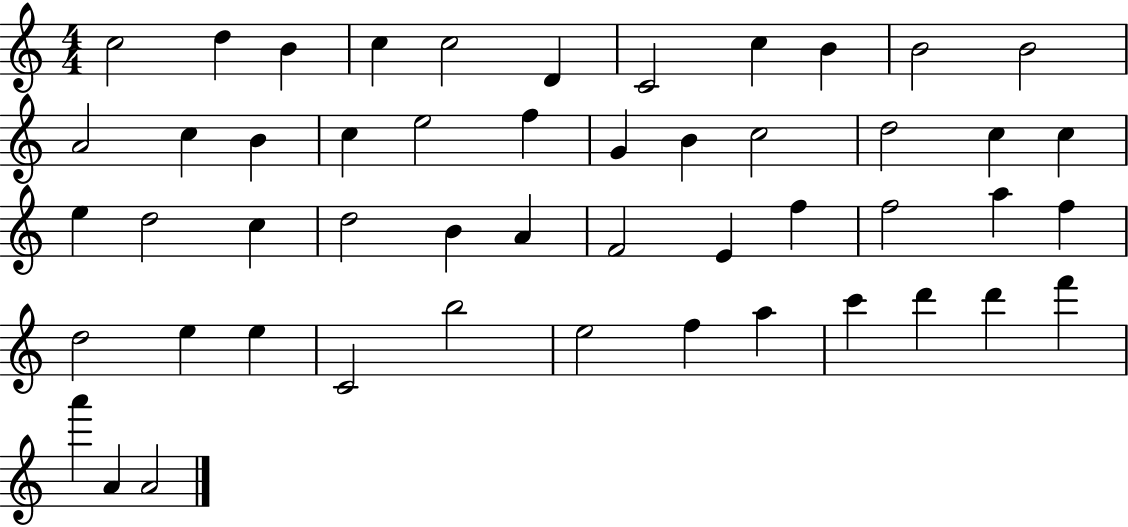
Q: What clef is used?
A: treble